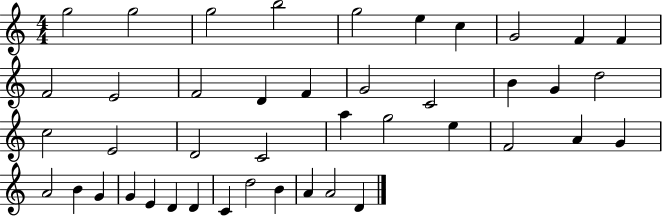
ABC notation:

X:1
T:
M:4/4
L:1/8
K:C
g4 g4 | g4 b4 | g4 e2 c2 | G4 F2 F2 |
F4 E4 | F4 D2 F2 | G4 C4 | B2 G2 d4 |
c4 E4 | D4 C4 | a2 g4 e2 | F4 A2 G2 |
A4 B2 G2 | G2 E2 D2 D2 | C2 d4 B2 | A2 A4 D2 |]